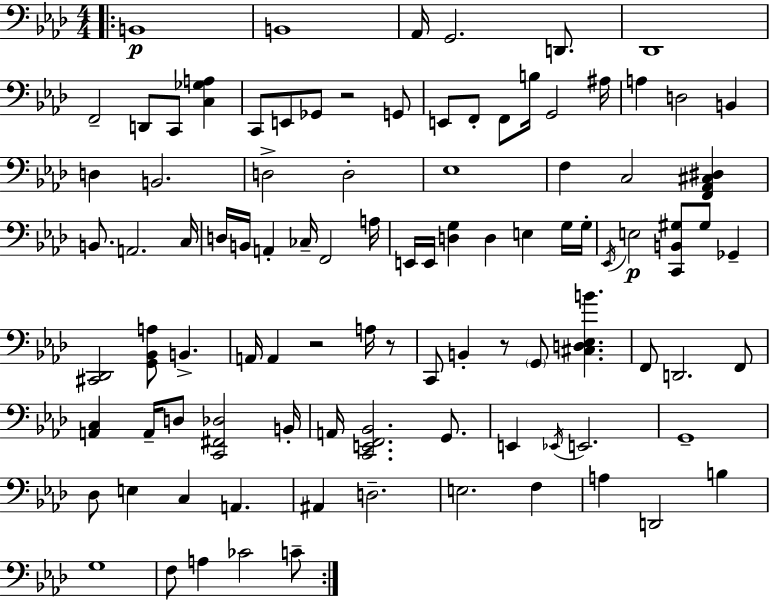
B2/w B2/w Ab2/s G2/h. D2/e. Db2/w F2/h D2/e C2/e [C3,Gb3,A3]/q C2/e E2/e Gb2/e R/h G2/e E2/e F2/e F2/e B3/s G2/h A#3/s A3/q D3/h B2/q D3/q B2/h. D3/h D3/h Eb3/w F3/q C3/h [F2,Ab2,C#3,D#3]/q B2/e. A2/h. C3/s D3/s B2/s A2/q Cb3/s F2/h A3/s E2/s E2/s [D3,G3]/q D3/q E3/q G3/s G3/s {Eb2/s} E3/h [C2,B2,G#3]/e G#3/e Gb2/q [C#2,Db2]/h [G2,Bb2,A3]/e B2/q. A2/s A2/q R/h A3/s R/e C2/e B2/q R/e G2/e [C#3,D3,Eb3,B4]/q. F2/e D2/h. F2/e [A2,C3]/q A2/s D3/e [C2,F#2,Db3]/h B2/s A2/s [C2,E2,F2,Bb2]/h. G2/e. E2/q {Eb2/s} E2/h. G2/w Db3/e E3/q C3/q A2/q. A#2/q D3/h. E3/h. F3/q A3/q D2/h B3/q G3/w F3/e A3/q Cb4/h C4/e